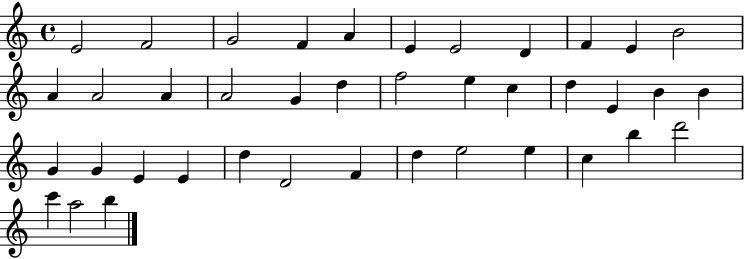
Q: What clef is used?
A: treble